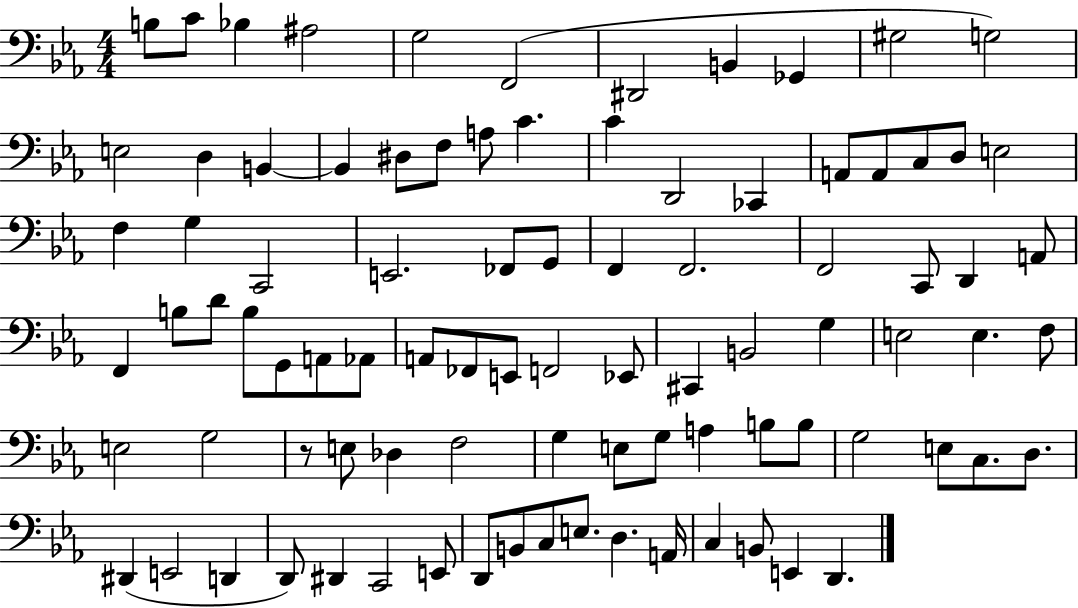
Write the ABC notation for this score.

X:1
T:
M:4/4
L:1/8
K:Eb clef=bass
=B, C _B,2 ^A,4 | G,4 (F,,4 | ^D,,4 =B,,2 _G,,2 | ^G,4 =G,4) |
=E,4 D,2 =B,,2- | =B,,2 ^D, F, =A, C3 | C2 D,,4 _C,,2 | =A,, =A,, C, D, =E,4 |
F,2 G,2 C,,4 | =E,,6 _F,, G,, | F,,2 F,,6 | F,,4 C,, D,,2 =A,, |
F,,2 =B, D =B, G,, =A,, _A,, | =A,, _F,, =E,, =F,,4 _E,, | ^C,,2 =B,,4 G,2 | =E,4 =E,3 F, |
=E,4 G,4 | z =E, _D,2 F,4 | G,2 =E, G, =A,2 =B, =B, | G,4 =E, C,3/2 D,3/2 |
(^D,,2 =E,,4 =D,,2 | D,,) ^D,,2 C,,4 =E,, | D,, =B,, C, =E,3/2 D,3 =A,,/2 | C,2 =B,, =E,,2 D,,3 |]